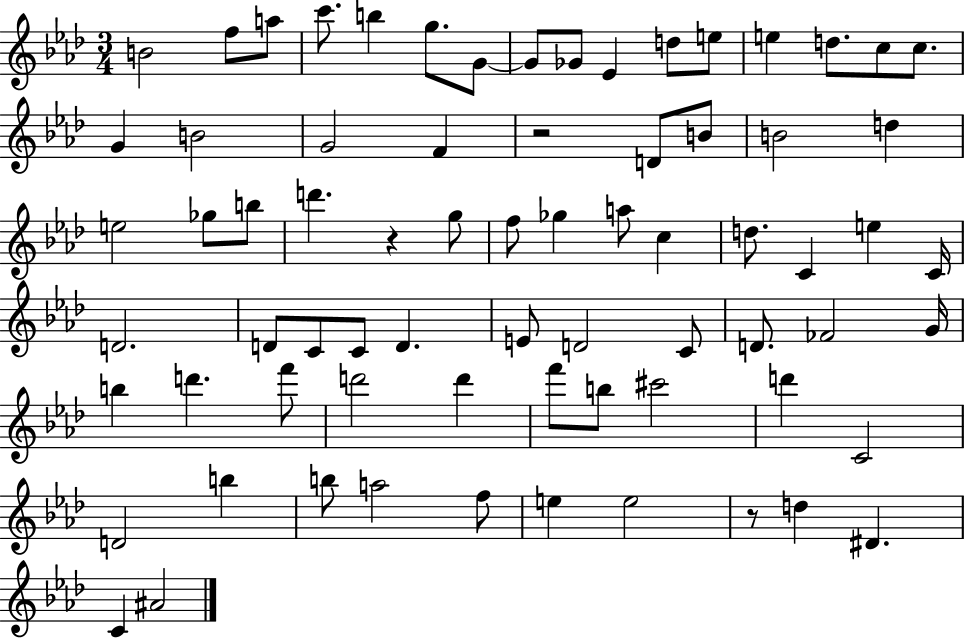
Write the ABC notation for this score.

X:1
T:
M:3/4
L:1/8
K:Ab
=B4 f =a | c'3/2 =b2 g3/2 G- | G _G E2 =d =e | =e2 =d3/2 c c3/2 |
G2 =B4 | G4 F2 | z4 =D =B | =B4 =d2 |
=e4 _g =b | =d'3 z2 g | f _g2 =a c2 | =d3/2 C2 =e2 C/2 |
=D6 | =D C C =D3 | =E =D4 C | =D3/2 _F4 G/2 |
=b2 =d'3 f' | =d'4 =d'2 | f' =b ^c'4 | =d'2 C4 |
=D4 =b2 | =b =a4 f | =e2 =e4 | z =d2 ^D3 |
C2 ^A4 |]